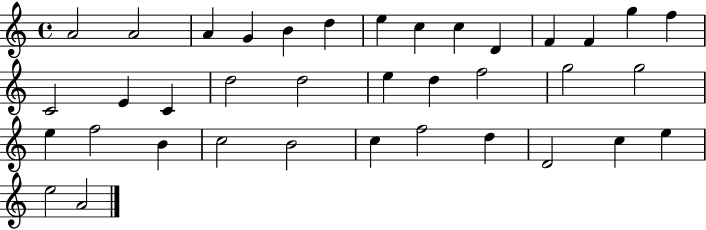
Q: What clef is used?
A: treble